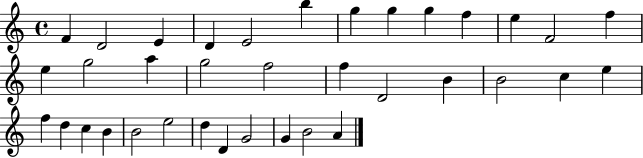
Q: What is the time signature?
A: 4/4